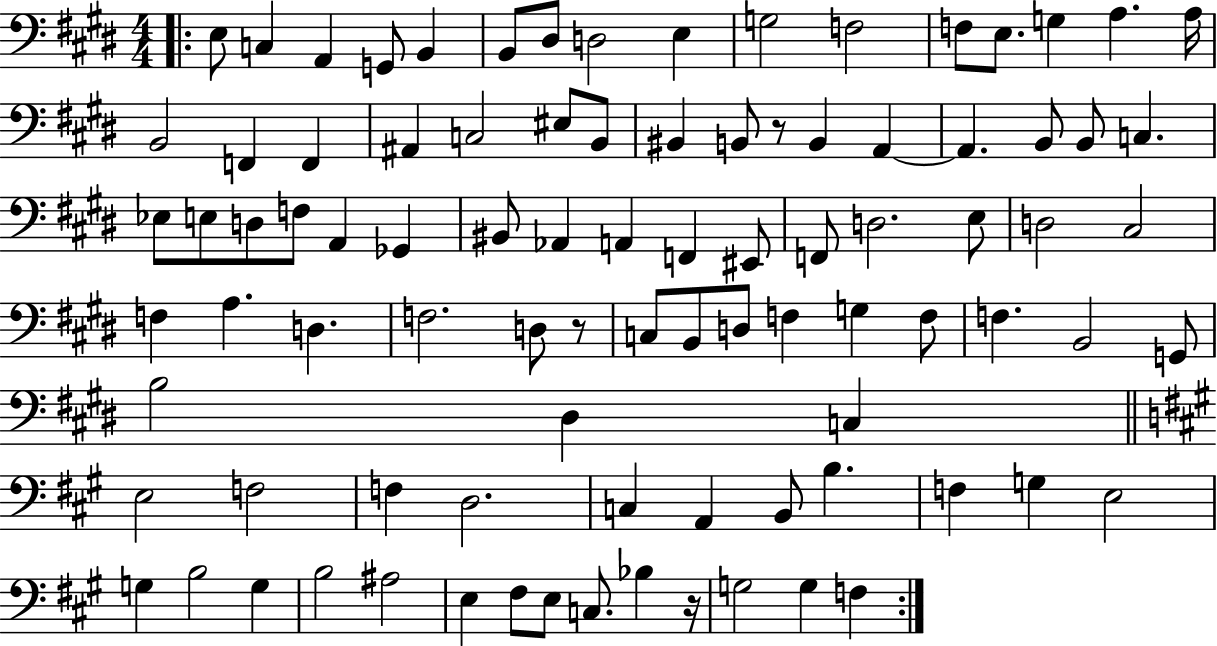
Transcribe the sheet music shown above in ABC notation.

X:1
T:
M:4/4
L:1/8
K:E clef=bass
|: E, =C,2 A,,2 =G,, B,,2 | B,, D, =D,4 E,2 | =G,4 =F,4 | =F, E,3/2 =G,2 A,3 A,/2 |
B,,4 =F,,2 =F,,2 | ^A,,2 =C,4 ^E, B,, | ^B,,2 =B,, z =B,,2 A,,2- | A,,3 B,, B,, =C,3 |
_E, =E, =D, =F, A,,2 _G,,2 | ^B,, _A,,2 =A,,2 =F,,2 ^E,, | =F,, =D,6 E, | =D,4 C,4 |
=F,2 A,3 =D,3 | =F,6 =D, z | =C, B,, =D, =F,2 =G,2 =F, | =F,3 B,,4 =G,, |
B,4 D,2 =C,2 ||
K:A clef=bass
E,4 =F,4 | =F,2 D,6 | =C,2 A,,2 B,, B,3 | =F,2 =G,2 E,4 |
=G,2 B,4 =G,2 | B,4 ^A,4 | E,2 F, E, =C,3/2 _B,2 z/2 | =G,4 =G,2 =F,2 :|